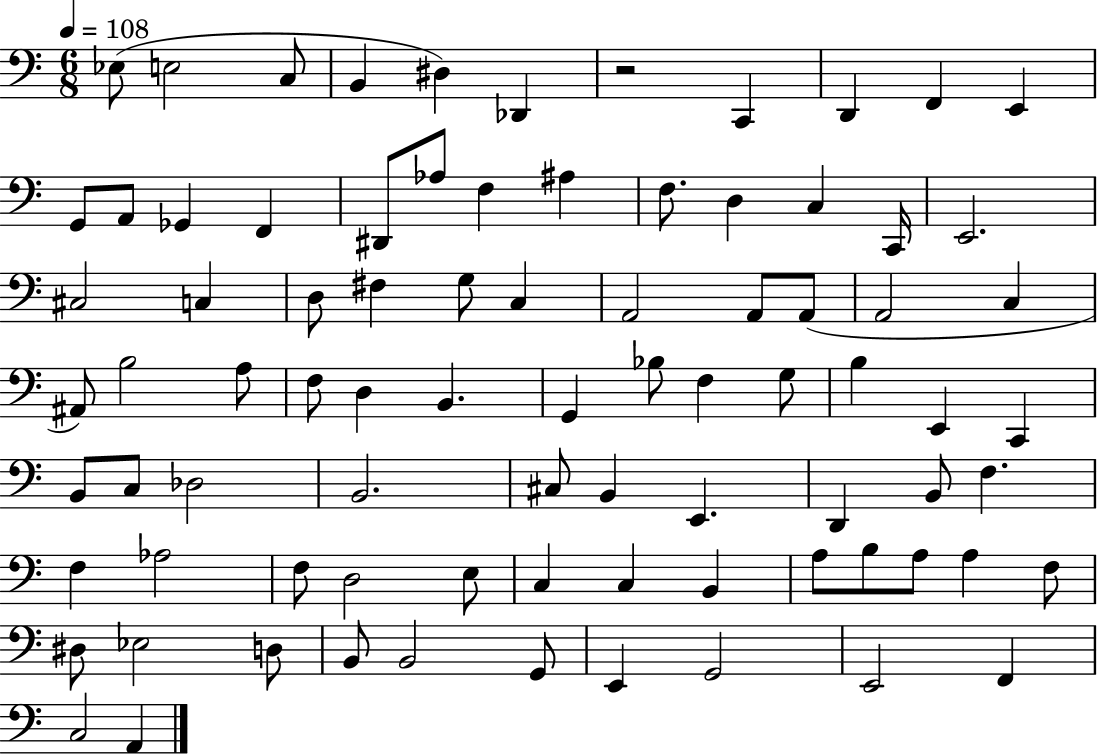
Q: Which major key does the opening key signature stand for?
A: C major